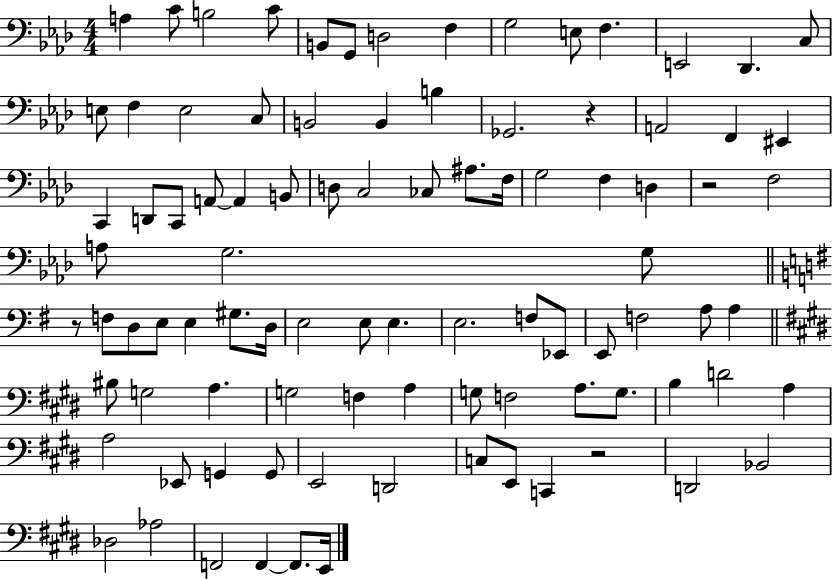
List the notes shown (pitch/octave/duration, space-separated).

A3/q C4/e B3/h C4/e B2/e G2/e D3/h F3/q G3/h E3/e F3/q. E2/h Db2/q. C3/e E3/e F3/q E3/h C3/e B2/h B2/q B3/q Gb2/h. R/q A2/h F2/q E#2/q C2/q D2/e C2/e A2/e A2/q B2/e D3/e C3/h Cb3/e A#3/e. F3/s G3/h F3/q D3/q R/h F3/h A3/e G3/h. G3/e R/e F3/e D3/e E3/e E3/q G#3/e. D3/s E3/h E3/e E3/q. E3/h. F3/e Eb2/e E2/e F3/h A3/e A3/q B#3/e G3/h A3/q. G3/h F3/q A3/q G3/e F3/h A3/e. G3/e. B3/q D4/h A3/q A3/h Eb2/e G2/q G2/e E2/h D2/h C3/e E2/e C2/q R/h D2/h Bb2/h Db3/h Ab3/h F2/h F2/q F2/e. E2/s